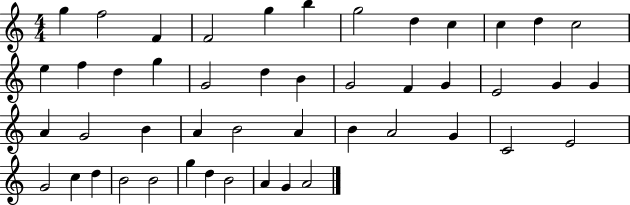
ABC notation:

X:1
T:
M:4/4
L:1/8
K:C
g2 f4 F2 | F4 g2 b2 | g4 d2 c2 | c2 d2 c4 |
e2 f2 d2 g2 | G4 d2 B2 | G4 F2 G2 | E4 G2 G2 |
A2 G4 B2 | A2 B4 A2 | B2 A4 G2 | C4 E4 |
G4 c2 d2 | B4 B4 | g2 d2 B4 | A2 G2 A4 |]